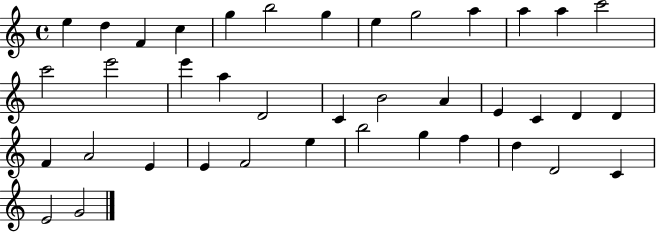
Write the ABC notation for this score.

X:1
T:
M:C
L:1/8
K:C
e2 d2 F2 c2 | g2 b4 g2 | e2 g4 a2 | a2 a2 c'4 |
c'4 e'4 | e'2 a2 D4 | C2 B4 A2 | E2 C2 D2 D2 |
F2 A4 E2 | E2 F4 e2 | b4 g2 f2 | d2 D4 C2 |
E4 G4 |]